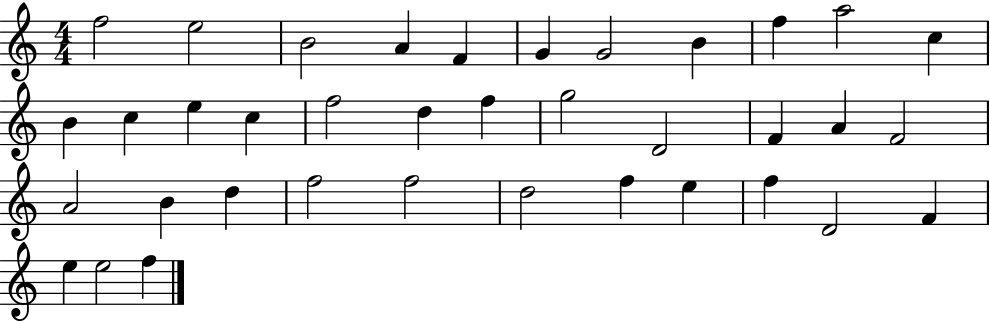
{
  \clef treble
  \numericTimeSignature
  \time 4/4
  \key c \major
  f''2 e''2 | b'2 a'4 f'4 | g'4 g'2 b'4 | f''4 a''2 c''4 | \break b'4 c''4 e''4 c''4 | f''2 d''4 f''4 | g''2 d'2 | f'4 a'4 f'2 | \break a'2 b'4 d''4 | f''2 f''2 | d''2 f''4 e''4 | f''4 d'2 f'4 | \break e''4 e''2 f''4 | \bar "|."
}